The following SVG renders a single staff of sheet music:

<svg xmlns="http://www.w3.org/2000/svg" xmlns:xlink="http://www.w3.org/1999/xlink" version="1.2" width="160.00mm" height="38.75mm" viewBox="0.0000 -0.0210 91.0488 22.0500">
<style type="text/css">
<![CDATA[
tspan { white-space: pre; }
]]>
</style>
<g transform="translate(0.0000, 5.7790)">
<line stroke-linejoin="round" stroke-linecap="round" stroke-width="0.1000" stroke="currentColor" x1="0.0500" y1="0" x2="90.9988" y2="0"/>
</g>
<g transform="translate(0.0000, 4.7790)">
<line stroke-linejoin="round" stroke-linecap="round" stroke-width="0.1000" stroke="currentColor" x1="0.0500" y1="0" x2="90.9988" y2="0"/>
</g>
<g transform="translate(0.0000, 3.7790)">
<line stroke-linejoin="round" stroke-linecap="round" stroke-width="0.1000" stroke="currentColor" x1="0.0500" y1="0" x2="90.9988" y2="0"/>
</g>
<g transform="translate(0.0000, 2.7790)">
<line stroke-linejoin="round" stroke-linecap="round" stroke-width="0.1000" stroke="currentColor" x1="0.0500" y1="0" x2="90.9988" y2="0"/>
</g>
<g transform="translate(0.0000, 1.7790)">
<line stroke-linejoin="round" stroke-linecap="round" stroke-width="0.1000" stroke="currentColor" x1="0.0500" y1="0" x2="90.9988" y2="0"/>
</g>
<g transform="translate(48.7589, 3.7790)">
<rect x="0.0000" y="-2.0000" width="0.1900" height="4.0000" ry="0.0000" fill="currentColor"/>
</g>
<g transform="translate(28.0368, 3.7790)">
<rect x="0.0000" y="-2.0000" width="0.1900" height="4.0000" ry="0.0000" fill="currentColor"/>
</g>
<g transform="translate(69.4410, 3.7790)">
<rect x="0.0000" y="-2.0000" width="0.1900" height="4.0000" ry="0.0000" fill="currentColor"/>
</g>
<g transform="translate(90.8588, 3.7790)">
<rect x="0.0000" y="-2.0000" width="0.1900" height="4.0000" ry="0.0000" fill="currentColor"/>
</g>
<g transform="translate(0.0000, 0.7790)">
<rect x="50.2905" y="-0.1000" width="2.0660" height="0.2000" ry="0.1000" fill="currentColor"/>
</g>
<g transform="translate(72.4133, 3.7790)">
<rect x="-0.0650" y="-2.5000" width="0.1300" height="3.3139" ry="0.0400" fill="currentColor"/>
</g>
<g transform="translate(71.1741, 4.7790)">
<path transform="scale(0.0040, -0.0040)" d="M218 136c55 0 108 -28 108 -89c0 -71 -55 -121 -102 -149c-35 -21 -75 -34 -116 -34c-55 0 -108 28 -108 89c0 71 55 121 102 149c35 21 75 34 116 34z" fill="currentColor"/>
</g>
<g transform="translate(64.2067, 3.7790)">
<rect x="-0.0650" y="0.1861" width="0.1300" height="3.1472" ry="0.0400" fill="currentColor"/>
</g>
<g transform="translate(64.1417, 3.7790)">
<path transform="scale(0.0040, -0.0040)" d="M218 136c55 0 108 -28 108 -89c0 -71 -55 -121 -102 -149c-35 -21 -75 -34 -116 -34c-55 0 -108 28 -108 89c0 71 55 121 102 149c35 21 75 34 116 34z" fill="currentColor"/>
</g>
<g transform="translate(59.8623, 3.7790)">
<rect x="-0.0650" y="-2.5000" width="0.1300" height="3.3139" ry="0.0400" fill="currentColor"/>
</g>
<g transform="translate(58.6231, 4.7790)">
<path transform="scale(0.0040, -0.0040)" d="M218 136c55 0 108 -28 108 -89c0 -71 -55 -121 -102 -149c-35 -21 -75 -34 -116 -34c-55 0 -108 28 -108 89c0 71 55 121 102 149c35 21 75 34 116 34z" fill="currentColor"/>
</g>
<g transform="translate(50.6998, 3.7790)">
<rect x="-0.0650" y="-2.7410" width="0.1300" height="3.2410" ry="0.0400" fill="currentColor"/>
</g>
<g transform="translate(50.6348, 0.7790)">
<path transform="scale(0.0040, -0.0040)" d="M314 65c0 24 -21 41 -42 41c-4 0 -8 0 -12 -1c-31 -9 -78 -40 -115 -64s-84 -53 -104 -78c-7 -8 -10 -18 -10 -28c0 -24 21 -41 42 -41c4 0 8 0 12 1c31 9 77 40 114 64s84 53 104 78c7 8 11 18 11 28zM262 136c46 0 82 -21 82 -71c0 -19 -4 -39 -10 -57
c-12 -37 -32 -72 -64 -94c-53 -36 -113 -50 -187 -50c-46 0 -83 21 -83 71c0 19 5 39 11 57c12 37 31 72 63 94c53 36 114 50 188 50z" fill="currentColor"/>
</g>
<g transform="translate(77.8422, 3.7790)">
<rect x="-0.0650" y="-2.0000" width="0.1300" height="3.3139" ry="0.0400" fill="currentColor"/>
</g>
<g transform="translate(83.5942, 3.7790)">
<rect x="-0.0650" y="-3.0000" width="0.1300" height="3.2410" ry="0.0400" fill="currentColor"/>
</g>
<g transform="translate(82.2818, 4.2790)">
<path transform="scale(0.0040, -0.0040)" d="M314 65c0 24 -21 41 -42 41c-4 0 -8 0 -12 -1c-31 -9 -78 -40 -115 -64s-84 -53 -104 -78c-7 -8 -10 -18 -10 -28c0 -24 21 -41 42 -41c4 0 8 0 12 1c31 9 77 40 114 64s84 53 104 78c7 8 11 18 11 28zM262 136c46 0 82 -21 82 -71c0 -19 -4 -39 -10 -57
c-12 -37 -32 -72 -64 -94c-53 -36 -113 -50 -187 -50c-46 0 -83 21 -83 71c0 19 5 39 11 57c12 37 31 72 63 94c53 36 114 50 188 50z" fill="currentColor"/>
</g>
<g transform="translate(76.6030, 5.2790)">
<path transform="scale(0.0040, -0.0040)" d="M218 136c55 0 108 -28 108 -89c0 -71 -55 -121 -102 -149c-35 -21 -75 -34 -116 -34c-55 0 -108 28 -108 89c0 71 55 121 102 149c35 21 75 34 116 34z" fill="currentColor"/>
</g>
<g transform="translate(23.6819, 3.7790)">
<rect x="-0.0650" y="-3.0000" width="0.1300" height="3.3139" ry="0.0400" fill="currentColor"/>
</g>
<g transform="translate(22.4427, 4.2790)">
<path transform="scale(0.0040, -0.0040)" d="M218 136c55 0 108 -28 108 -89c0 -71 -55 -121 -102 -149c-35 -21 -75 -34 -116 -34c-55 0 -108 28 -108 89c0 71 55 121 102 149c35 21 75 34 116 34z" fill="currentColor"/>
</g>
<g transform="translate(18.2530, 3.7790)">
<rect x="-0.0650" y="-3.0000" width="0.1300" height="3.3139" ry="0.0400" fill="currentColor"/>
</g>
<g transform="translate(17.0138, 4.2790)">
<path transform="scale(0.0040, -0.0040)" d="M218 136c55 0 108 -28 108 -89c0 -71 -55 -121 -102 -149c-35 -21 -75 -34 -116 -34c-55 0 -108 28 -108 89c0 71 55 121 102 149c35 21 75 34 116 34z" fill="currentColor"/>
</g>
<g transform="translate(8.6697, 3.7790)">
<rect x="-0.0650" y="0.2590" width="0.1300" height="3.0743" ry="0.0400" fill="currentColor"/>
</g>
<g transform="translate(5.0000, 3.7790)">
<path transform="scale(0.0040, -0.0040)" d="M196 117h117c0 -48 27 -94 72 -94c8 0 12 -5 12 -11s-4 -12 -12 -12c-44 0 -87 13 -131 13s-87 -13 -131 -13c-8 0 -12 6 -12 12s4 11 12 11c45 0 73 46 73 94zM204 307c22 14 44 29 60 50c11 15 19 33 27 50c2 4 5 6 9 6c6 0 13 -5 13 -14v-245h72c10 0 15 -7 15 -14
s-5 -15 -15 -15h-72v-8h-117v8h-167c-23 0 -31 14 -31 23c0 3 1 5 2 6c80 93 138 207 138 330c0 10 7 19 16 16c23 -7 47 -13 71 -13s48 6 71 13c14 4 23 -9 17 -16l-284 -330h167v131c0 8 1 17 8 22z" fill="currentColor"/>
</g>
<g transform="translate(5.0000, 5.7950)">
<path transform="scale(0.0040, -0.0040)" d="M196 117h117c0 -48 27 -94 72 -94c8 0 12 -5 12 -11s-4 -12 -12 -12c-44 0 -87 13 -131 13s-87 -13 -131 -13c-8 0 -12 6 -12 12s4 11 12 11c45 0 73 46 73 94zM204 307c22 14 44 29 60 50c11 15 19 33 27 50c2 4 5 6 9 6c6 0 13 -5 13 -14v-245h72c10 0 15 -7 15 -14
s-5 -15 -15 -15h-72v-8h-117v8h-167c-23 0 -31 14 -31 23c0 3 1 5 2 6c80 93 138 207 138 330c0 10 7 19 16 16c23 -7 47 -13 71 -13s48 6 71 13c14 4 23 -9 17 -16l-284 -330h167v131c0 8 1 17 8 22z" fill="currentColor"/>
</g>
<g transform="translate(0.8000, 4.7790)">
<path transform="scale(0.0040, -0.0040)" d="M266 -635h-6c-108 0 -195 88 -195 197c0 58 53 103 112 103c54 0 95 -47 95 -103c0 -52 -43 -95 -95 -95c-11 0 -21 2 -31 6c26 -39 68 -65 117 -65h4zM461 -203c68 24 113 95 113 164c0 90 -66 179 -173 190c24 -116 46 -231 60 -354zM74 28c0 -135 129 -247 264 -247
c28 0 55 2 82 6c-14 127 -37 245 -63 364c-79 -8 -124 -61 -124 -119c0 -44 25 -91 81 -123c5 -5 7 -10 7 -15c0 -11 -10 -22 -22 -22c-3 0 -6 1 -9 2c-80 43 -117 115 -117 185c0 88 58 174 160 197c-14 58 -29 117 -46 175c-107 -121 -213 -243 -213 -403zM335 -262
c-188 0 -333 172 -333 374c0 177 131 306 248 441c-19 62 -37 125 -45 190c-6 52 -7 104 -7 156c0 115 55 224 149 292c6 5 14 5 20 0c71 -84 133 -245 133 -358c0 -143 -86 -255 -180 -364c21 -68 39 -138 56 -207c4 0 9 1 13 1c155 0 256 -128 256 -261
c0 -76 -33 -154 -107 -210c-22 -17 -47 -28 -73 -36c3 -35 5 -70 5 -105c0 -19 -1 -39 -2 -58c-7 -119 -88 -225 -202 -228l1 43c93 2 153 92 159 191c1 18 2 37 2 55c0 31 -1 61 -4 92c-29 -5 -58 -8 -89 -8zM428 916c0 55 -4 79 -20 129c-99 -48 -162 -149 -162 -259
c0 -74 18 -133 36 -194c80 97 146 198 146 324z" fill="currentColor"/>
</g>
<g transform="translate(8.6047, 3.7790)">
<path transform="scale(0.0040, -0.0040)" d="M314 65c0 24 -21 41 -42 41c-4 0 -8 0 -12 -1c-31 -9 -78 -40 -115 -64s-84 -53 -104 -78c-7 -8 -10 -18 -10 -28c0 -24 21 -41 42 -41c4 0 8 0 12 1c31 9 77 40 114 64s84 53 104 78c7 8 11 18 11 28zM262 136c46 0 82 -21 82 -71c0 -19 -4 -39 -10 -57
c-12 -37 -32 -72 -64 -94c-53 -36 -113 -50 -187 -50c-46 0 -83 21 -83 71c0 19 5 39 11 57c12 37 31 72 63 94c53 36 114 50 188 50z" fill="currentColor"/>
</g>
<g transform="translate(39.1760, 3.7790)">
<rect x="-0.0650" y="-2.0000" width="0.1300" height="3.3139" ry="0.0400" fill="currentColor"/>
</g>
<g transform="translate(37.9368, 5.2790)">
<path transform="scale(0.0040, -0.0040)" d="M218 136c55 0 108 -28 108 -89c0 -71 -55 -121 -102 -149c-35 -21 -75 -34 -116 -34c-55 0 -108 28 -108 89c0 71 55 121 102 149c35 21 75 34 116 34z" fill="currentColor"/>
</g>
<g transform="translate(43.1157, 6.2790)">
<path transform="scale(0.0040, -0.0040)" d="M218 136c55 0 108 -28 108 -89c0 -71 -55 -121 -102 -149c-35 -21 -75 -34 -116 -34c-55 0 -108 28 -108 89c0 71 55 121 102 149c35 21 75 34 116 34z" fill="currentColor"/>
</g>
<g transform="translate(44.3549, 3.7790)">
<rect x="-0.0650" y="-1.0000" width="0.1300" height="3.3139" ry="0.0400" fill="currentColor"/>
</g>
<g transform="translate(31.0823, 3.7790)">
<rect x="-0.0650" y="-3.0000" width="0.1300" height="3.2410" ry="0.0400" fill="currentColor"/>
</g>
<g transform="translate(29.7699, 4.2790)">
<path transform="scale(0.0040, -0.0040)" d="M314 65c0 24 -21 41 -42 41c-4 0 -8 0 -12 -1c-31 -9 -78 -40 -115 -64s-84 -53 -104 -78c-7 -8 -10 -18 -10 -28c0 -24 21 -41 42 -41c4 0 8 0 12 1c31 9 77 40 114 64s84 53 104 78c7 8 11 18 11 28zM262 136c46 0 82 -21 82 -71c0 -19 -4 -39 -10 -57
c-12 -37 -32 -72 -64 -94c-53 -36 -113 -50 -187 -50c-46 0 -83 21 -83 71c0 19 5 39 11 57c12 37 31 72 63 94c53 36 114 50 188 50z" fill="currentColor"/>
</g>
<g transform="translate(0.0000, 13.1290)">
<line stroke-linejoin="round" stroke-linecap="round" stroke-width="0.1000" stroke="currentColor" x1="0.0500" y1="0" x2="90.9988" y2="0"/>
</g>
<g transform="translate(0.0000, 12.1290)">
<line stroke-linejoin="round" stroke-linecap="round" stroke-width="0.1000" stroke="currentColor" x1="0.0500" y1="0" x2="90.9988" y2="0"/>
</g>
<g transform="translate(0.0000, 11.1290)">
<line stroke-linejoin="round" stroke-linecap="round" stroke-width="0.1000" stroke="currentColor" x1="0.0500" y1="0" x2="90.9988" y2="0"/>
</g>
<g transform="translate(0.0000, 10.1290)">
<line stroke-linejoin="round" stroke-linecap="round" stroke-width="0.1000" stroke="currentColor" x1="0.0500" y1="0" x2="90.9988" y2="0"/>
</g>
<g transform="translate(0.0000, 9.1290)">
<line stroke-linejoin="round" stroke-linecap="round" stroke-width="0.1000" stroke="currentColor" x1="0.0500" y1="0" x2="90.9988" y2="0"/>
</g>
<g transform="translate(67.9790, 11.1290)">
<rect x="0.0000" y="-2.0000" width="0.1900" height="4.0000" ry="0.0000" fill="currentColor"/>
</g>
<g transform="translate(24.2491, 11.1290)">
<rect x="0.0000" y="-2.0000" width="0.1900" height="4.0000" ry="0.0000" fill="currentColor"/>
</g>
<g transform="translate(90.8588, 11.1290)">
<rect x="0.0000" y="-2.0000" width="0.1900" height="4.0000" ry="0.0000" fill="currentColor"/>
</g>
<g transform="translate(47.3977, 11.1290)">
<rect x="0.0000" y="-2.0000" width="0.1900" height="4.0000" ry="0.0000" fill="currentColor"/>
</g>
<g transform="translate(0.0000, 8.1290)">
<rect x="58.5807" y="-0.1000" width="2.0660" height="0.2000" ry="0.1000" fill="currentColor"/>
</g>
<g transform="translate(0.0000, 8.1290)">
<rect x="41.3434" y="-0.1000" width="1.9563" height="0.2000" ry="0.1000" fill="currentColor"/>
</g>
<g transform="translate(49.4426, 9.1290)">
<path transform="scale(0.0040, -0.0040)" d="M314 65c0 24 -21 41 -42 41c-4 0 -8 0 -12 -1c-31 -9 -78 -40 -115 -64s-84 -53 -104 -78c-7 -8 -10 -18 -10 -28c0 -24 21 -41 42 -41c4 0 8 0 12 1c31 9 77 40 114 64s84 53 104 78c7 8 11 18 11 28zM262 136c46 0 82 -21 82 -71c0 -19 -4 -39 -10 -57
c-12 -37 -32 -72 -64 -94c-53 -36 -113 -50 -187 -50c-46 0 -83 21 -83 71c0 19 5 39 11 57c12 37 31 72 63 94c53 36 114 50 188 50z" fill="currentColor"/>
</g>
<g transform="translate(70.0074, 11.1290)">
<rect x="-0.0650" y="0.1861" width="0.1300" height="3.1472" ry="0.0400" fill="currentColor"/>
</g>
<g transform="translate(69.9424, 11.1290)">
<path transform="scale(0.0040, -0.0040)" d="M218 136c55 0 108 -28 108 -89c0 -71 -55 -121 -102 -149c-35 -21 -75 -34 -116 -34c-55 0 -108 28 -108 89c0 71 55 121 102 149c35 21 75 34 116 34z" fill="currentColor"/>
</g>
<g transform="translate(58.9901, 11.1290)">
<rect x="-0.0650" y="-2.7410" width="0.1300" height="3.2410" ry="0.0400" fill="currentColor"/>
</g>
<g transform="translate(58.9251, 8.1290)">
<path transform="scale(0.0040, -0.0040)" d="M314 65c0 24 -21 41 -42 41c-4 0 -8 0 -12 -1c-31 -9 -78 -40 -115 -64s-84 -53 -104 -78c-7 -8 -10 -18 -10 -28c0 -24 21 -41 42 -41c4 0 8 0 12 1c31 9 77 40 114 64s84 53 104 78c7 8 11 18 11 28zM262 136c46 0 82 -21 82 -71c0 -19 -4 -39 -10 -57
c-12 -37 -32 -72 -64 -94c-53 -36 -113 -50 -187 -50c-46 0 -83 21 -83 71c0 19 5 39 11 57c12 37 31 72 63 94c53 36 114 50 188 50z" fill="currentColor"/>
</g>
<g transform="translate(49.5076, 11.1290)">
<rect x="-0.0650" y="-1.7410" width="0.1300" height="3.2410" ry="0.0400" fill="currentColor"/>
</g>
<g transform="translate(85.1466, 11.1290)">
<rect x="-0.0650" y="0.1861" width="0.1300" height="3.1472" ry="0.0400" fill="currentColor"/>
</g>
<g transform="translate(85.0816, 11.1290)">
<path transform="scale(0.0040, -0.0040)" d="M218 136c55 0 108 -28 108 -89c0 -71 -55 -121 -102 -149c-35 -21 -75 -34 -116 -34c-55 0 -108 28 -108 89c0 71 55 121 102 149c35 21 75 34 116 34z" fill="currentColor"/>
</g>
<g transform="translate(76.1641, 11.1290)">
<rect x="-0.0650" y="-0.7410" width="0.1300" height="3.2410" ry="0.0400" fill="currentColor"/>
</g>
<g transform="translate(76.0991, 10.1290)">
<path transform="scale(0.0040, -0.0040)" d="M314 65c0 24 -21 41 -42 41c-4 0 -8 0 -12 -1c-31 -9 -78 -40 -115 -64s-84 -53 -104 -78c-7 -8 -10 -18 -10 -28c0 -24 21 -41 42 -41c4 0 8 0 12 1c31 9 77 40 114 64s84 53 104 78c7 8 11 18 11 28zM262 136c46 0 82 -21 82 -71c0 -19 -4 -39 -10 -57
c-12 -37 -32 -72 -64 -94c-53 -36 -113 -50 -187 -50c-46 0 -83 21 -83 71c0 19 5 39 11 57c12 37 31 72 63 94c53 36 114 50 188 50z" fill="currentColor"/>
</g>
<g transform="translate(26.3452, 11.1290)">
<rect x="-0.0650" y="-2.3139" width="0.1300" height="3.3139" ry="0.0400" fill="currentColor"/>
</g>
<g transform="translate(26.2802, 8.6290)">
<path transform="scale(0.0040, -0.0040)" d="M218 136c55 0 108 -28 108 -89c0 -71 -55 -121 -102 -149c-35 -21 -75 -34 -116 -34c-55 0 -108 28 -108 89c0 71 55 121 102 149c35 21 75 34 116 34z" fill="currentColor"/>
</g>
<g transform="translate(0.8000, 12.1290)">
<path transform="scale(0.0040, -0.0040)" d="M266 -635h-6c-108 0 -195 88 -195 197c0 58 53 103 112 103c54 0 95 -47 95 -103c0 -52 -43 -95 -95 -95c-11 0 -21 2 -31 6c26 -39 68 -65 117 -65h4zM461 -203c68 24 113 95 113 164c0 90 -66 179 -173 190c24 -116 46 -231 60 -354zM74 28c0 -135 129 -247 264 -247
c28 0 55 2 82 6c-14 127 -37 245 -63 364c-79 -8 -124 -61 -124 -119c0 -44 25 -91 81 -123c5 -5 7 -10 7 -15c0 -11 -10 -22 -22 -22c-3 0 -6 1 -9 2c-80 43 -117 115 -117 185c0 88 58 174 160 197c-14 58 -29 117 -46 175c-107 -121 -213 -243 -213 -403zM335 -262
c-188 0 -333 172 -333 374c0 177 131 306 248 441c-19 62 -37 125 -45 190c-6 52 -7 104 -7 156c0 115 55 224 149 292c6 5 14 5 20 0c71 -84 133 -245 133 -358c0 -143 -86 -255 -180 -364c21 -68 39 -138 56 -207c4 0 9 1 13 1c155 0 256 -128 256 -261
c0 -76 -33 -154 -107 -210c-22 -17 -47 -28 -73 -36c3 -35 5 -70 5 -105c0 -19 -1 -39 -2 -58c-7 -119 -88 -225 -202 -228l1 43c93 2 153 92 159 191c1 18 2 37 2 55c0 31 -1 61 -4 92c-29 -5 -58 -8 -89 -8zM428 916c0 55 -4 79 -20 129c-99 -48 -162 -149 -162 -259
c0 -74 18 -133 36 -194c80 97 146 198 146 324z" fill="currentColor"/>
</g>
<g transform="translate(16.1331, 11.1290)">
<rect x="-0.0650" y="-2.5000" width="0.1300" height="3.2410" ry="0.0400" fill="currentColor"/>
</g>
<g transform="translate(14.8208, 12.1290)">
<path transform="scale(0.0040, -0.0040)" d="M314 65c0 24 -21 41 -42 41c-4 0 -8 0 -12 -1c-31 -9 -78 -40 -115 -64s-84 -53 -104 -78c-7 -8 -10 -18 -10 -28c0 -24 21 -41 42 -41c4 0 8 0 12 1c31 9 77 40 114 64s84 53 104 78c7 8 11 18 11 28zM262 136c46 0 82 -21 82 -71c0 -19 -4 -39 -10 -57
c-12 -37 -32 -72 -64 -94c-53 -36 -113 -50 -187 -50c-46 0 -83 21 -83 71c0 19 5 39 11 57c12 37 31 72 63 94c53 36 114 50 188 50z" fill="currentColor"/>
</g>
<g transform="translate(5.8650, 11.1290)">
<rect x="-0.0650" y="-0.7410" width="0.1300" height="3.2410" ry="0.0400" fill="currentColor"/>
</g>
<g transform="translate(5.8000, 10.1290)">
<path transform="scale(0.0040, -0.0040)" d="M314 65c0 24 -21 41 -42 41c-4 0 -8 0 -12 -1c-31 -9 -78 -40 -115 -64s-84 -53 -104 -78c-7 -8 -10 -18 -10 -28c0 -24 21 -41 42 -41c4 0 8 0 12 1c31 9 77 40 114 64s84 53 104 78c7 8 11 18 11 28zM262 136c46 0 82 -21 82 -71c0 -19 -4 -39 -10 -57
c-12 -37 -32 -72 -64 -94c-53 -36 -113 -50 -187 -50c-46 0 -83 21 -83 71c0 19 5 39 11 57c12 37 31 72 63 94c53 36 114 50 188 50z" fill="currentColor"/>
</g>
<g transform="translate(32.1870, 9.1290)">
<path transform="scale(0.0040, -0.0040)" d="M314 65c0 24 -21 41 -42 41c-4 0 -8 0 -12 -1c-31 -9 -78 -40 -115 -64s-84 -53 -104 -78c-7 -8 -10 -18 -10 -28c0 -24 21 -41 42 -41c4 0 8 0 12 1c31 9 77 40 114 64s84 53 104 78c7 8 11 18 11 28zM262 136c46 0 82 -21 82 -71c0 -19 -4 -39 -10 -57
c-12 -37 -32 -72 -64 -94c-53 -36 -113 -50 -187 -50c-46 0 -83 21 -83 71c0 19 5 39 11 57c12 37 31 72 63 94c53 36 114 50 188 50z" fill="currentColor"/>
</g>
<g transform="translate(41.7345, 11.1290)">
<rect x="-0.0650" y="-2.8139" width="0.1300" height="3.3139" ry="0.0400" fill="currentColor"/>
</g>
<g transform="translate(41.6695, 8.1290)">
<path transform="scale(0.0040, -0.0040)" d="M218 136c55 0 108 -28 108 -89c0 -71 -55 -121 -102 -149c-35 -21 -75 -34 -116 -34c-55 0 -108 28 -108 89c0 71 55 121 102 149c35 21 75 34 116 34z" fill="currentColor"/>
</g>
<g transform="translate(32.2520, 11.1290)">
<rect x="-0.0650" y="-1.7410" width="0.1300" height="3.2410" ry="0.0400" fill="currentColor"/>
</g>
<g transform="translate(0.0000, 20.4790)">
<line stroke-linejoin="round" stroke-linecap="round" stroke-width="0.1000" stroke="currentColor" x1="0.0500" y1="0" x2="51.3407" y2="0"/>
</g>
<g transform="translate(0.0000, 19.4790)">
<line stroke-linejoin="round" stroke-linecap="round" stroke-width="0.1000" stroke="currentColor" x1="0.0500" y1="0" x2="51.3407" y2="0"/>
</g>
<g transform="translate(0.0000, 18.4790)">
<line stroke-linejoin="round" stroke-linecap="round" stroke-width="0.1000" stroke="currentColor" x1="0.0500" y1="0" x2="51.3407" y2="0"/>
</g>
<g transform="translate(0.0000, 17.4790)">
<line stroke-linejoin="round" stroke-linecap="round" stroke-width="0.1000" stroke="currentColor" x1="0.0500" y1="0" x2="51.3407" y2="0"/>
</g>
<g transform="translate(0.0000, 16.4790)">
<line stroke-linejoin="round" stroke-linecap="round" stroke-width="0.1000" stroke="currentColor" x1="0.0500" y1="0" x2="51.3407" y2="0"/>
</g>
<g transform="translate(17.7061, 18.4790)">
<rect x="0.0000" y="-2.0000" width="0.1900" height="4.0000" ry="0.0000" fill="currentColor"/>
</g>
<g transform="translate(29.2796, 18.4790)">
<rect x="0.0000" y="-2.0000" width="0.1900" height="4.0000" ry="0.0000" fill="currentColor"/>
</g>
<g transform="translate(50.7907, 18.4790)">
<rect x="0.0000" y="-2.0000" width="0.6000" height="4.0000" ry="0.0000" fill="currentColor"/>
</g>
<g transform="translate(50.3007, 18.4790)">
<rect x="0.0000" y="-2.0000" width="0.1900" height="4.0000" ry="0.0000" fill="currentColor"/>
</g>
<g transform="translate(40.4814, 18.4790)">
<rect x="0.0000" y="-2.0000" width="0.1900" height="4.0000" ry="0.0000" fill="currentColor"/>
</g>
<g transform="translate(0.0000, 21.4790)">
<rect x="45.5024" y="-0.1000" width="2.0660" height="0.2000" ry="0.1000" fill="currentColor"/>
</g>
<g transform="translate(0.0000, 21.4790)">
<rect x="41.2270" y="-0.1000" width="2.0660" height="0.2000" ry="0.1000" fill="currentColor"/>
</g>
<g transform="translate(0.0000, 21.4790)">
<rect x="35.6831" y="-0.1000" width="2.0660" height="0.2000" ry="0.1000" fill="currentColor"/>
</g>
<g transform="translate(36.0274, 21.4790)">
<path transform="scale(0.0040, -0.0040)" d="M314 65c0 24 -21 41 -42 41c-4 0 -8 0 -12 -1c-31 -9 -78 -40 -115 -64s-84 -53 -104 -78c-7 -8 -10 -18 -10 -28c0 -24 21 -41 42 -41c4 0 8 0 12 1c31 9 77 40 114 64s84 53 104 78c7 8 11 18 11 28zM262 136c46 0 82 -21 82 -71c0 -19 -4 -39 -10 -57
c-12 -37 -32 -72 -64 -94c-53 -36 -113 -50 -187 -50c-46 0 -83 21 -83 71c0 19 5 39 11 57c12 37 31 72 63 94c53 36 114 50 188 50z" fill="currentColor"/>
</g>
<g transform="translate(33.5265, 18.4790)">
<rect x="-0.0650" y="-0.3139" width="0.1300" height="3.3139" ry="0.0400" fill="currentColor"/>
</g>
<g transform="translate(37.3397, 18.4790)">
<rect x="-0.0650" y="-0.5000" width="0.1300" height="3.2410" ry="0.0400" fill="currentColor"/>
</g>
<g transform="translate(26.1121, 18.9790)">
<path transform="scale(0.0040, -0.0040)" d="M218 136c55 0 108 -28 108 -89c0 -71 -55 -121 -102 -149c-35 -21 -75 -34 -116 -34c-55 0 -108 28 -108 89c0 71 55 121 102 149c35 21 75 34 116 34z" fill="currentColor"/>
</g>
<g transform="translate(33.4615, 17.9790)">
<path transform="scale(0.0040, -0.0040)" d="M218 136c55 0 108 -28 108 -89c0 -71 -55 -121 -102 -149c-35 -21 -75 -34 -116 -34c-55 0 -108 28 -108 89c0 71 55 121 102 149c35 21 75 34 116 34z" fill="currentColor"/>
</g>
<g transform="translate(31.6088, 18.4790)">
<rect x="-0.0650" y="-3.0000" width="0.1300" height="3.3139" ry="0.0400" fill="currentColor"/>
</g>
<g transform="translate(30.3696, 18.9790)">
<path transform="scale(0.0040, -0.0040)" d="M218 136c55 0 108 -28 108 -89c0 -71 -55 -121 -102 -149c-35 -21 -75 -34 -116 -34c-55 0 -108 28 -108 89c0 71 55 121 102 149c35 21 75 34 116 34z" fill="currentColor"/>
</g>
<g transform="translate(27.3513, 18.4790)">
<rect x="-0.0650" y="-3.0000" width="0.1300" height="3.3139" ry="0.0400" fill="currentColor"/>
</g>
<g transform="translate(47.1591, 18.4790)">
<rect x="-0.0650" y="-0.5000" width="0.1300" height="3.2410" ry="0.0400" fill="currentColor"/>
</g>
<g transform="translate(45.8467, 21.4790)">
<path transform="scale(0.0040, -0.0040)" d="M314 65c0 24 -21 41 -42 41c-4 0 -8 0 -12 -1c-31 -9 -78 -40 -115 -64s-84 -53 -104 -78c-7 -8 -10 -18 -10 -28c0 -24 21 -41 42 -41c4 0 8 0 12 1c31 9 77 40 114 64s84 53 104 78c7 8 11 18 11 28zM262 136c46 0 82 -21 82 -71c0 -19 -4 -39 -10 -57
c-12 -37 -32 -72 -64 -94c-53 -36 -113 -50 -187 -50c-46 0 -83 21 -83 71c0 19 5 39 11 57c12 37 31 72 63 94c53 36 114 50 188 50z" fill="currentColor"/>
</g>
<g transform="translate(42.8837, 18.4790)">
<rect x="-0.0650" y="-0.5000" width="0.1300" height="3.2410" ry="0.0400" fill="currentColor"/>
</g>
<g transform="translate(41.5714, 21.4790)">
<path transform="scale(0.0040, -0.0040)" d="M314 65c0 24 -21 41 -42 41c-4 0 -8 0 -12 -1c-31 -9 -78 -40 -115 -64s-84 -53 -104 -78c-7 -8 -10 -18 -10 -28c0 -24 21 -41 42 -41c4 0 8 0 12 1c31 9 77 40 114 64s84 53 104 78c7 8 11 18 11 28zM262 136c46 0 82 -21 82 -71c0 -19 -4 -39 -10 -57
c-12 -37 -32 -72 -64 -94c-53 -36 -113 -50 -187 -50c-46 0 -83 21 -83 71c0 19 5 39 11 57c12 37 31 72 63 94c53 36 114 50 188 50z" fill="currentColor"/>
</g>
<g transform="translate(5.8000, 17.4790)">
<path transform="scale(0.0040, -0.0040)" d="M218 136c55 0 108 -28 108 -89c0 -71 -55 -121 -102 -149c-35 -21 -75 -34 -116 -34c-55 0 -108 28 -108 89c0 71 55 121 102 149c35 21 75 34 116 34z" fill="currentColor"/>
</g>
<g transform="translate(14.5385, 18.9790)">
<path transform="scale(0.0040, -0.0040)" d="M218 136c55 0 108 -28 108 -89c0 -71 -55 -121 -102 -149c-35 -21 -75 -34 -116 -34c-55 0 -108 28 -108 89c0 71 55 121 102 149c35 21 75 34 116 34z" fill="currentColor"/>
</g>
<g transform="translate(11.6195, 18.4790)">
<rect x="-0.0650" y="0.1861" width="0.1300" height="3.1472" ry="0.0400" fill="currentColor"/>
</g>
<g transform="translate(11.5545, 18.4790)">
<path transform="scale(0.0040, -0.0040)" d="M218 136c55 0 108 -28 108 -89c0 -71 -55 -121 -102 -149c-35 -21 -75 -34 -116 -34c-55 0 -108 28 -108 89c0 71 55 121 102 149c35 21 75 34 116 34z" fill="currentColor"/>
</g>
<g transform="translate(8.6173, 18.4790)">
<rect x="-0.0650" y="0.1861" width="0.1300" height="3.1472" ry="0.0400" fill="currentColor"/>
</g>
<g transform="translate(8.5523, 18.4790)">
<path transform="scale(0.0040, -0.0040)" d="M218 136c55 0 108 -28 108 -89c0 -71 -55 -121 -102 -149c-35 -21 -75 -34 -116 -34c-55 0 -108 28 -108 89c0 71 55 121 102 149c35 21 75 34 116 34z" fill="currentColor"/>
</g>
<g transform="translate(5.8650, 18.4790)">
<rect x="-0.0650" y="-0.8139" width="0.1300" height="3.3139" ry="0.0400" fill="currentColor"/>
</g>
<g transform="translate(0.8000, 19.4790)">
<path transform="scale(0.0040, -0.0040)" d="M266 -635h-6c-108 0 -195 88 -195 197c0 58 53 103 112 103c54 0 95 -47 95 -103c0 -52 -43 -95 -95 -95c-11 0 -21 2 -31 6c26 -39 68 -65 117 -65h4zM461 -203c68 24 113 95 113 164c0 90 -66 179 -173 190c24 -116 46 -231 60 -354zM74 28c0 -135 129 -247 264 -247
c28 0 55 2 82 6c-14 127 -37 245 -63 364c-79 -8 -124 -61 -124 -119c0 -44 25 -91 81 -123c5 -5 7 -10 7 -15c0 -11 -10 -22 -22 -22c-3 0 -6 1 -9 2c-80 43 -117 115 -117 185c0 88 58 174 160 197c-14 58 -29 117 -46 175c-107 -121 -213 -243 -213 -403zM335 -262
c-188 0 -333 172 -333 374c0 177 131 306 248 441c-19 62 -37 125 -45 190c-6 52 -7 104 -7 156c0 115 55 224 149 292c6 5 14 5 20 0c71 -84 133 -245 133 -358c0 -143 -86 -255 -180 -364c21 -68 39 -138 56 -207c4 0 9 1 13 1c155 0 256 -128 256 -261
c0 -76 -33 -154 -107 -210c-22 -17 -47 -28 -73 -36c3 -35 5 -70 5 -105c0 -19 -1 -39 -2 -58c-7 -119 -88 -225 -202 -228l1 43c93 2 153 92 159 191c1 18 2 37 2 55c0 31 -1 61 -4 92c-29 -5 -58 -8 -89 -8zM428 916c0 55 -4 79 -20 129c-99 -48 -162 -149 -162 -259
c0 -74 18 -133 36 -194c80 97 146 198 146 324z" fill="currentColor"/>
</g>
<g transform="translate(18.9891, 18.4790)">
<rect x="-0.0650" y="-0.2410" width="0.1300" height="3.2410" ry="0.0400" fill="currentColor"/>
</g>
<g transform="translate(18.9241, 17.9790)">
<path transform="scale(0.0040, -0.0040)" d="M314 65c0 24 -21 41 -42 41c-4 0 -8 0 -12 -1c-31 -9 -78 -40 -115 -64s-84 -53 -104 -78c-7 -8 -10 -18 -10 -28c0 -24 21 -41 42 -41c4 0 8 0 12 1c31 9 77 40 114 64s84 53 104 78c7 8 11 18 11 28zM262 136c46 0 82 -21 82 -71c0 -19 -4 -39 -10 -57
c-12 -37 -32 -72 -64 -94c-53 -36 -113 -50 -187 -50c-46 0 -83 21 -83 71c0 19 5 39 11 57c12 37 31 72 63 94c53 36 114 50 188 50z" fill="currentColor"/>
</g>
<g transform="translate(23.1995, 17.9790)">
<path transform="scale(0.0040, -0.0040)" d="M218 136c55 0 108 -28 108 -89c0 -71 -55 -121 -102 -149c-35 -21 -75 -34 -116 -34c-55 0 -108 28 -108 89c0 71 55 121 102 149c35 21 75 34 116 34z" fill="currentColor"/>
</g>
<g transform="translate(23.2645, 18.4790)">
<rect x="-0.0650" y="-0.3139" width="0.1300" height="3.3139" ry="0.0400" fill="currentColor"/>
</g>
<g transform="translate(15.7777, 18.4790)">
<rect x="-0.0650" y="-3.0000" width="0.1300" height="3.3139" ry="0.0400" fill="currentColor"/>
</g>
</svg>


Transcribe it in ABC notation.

X:1
T:
M:4/4
L:1/8
K:C
B4 A2 A2 | A4 F2 D2 | a4 G2 B2 | G2 F2 A4 |
d4 G4 | g2 f4 a2 | f4 a4 | B2 d4 B2 |
d2 B2 B2 A2 | c4 c2 A2 | A2 c2 C4 | C4 C4 |]